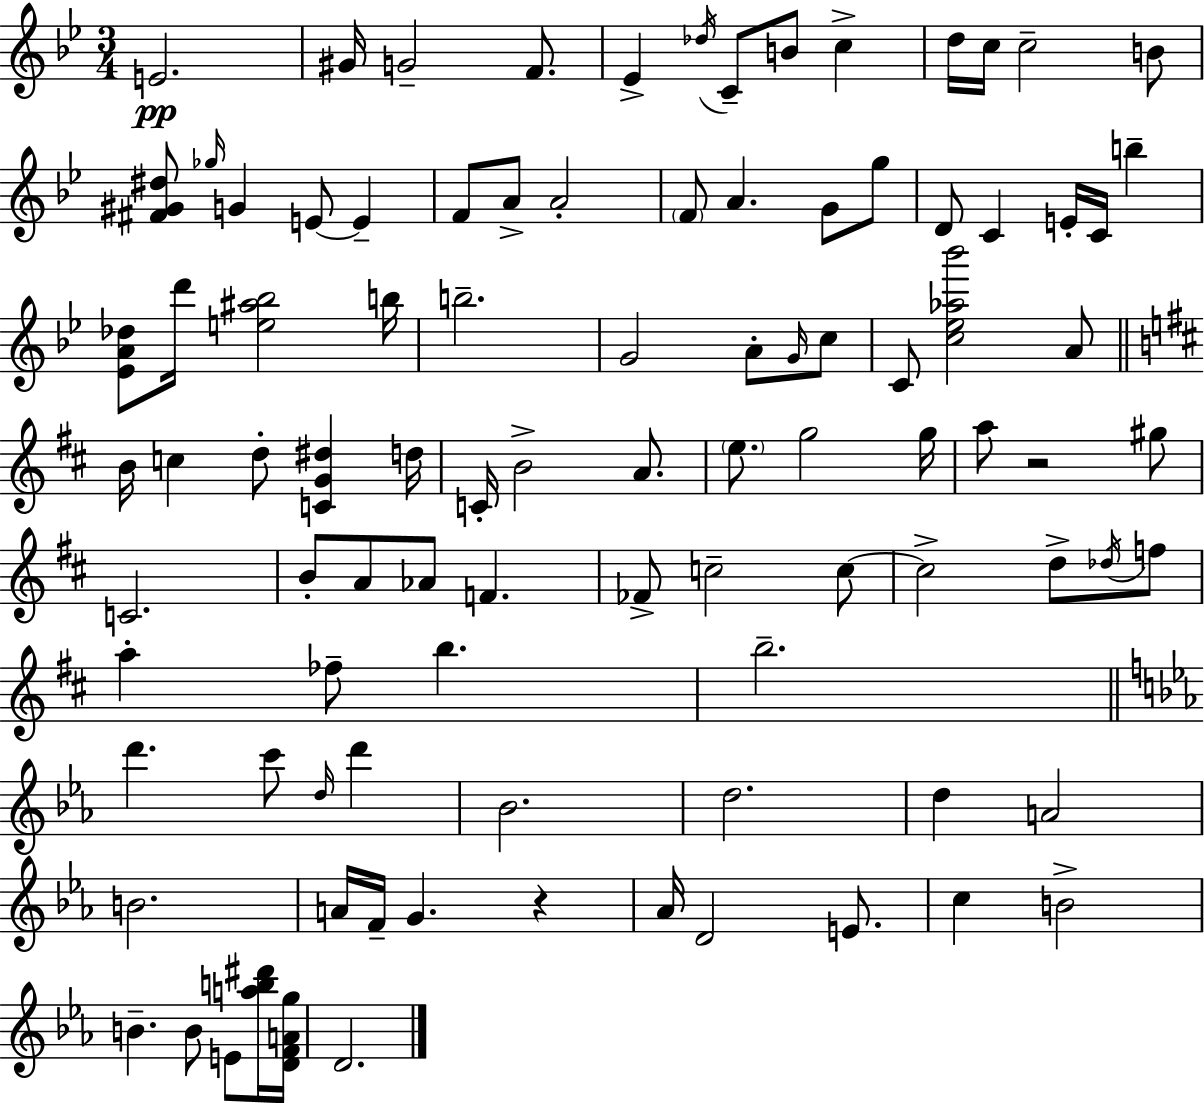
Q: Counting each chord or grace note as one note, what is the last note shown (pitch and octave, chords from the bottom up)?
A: D4